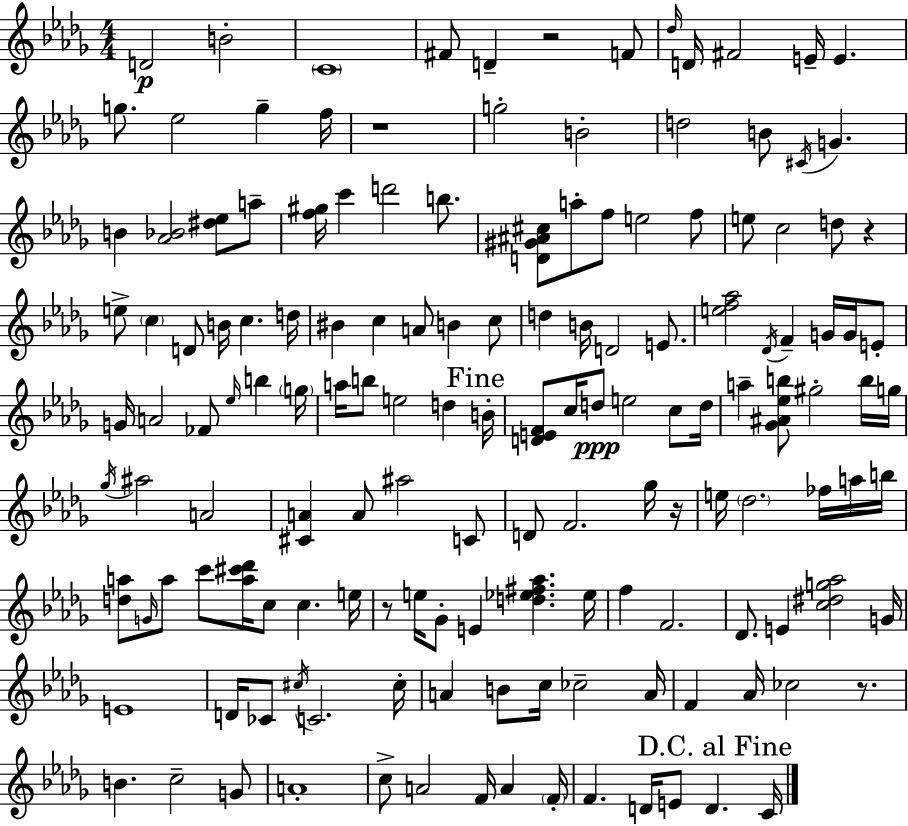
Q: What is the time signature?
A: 4/4